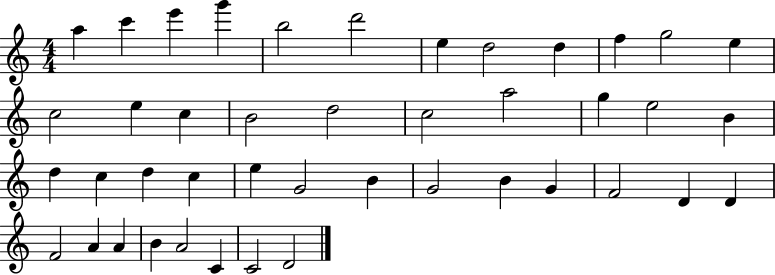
{
  \clef treble
  \numericTimeSignature
  \time 4/4
  \key c \major
  a''4 c'''4 e'''4 g'''4 | b''2 d'''2 | e''4 d''2 d''4 | f''4 g''2 e''4 | \break c''2 e''4 c''4 | b'2 d''2 | c''2 a''2 | g''4 e''2 b'4 | \break d''4 c''4 d''4 c''4 | e''4 g'2 b'4 | g'2 b'4 g'4 | f'2 d'4 d'4 | \break f'2 a'4 a'4 | b'4 a'2 c'4 | c'2 d'2 | \bar "|."
}